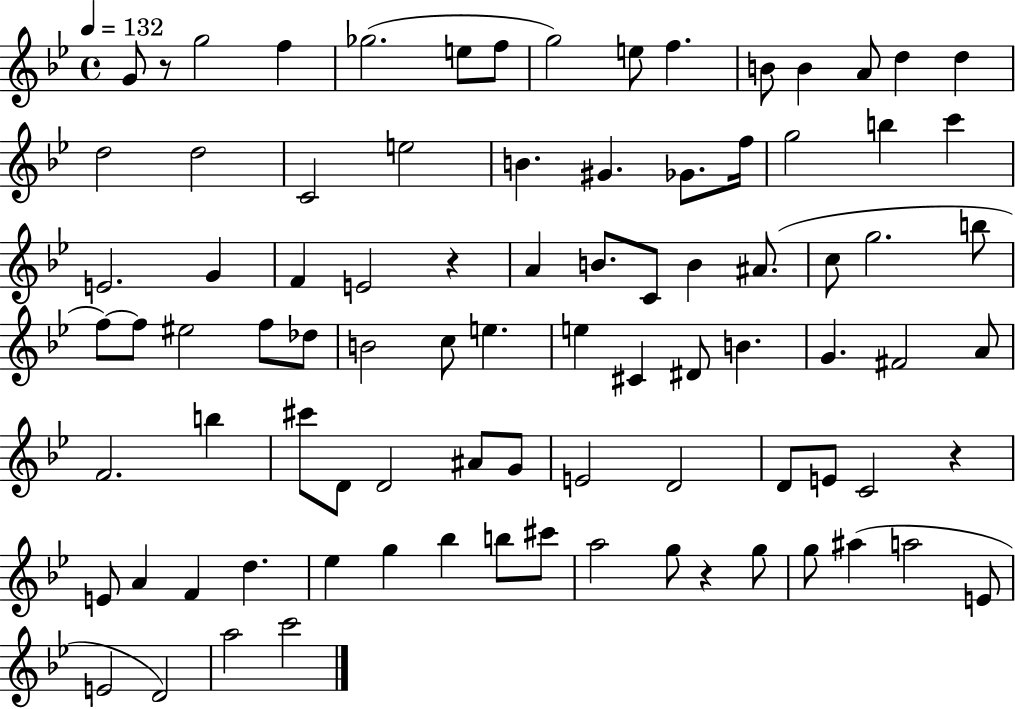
G4/e R/e G5/h F5/q Gb5/h. E5/e F5/e G5/h E5/e F5/q. B4/e B4/q A4/e D5/q D5/q D5/h D5/h C4/h E5/h B4/q. G#4/q. Gb4/e. F5/s G5/h B5/q C6/q E4/h. G4/q F4/q E4/h R/q A4/q B4/e. C4/e B4/q A#4/e. C5/e G5/h. B5/e F5/e F5/e E#5/h F5/e Db5/e B4/h C5/e E5/q. E5/q C#4/q D#4/e B4/q. G4/q. F#4/h A4/e F4/h. B5/q C#6/e D4/e D4/h A#4/e G4/e E4/h D4/h D4/e E4/e C4/h R/q E4/e A4/q F4/q D5/q. Eb5/q G5/q Bb5/q B5/e C#6/e A5/h G5/e R/q G5/e G5/e A#5/q A5/h E4/e E4/h D4/h A5/h C6/h